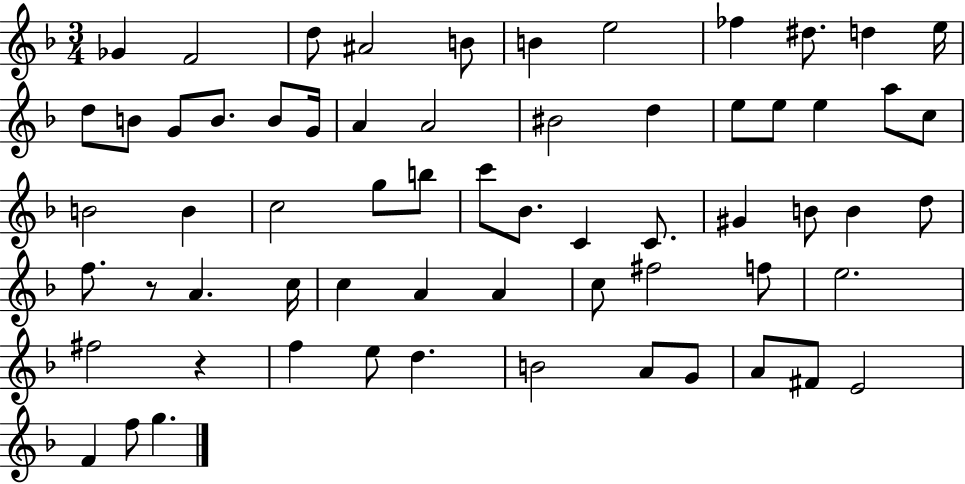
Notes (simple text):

Gb4/q F4/h D5/e A#4/h B4/e B4/q E5/h Fb5/q D#5/e. D5/q E5/s D5/e B4/e G4/e B4/e. B4/e G4/s A4/q A4/h B#4/h D5/q E5/e E5/e E5/q A5/e C5/e B4/h B4/q C5/h G5/e B5/e C6/e Bb4/e. C4/q C4/e. G#4/q B4/e B4/q D5/e F5/e. R/e A4/q. C5/s C5/q A4/q A4/q C5/e F#5/h F5/e E5/h. F#5/h R/q F5/q E5/e D5/q. B4/h A4/e G4/e A4/e F#4/e E4/h F4/q F5/e G5/q.